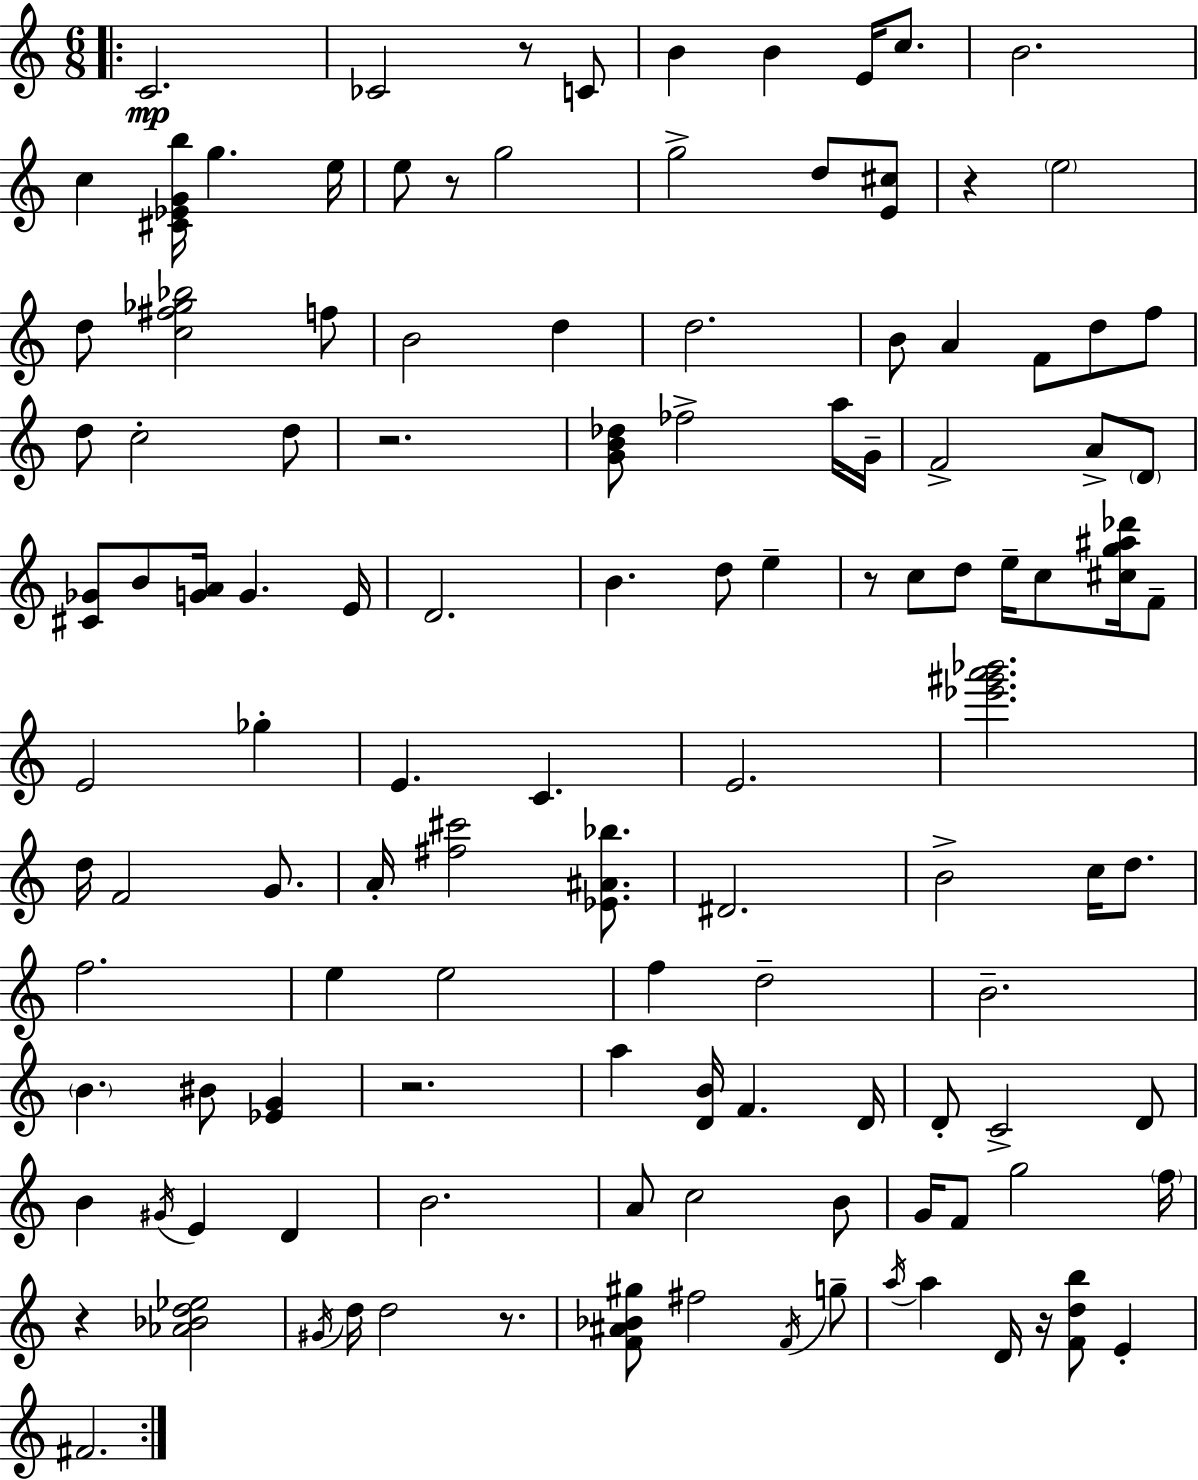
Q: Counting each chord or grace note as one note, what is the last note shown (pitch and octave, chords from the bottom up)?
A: F#4